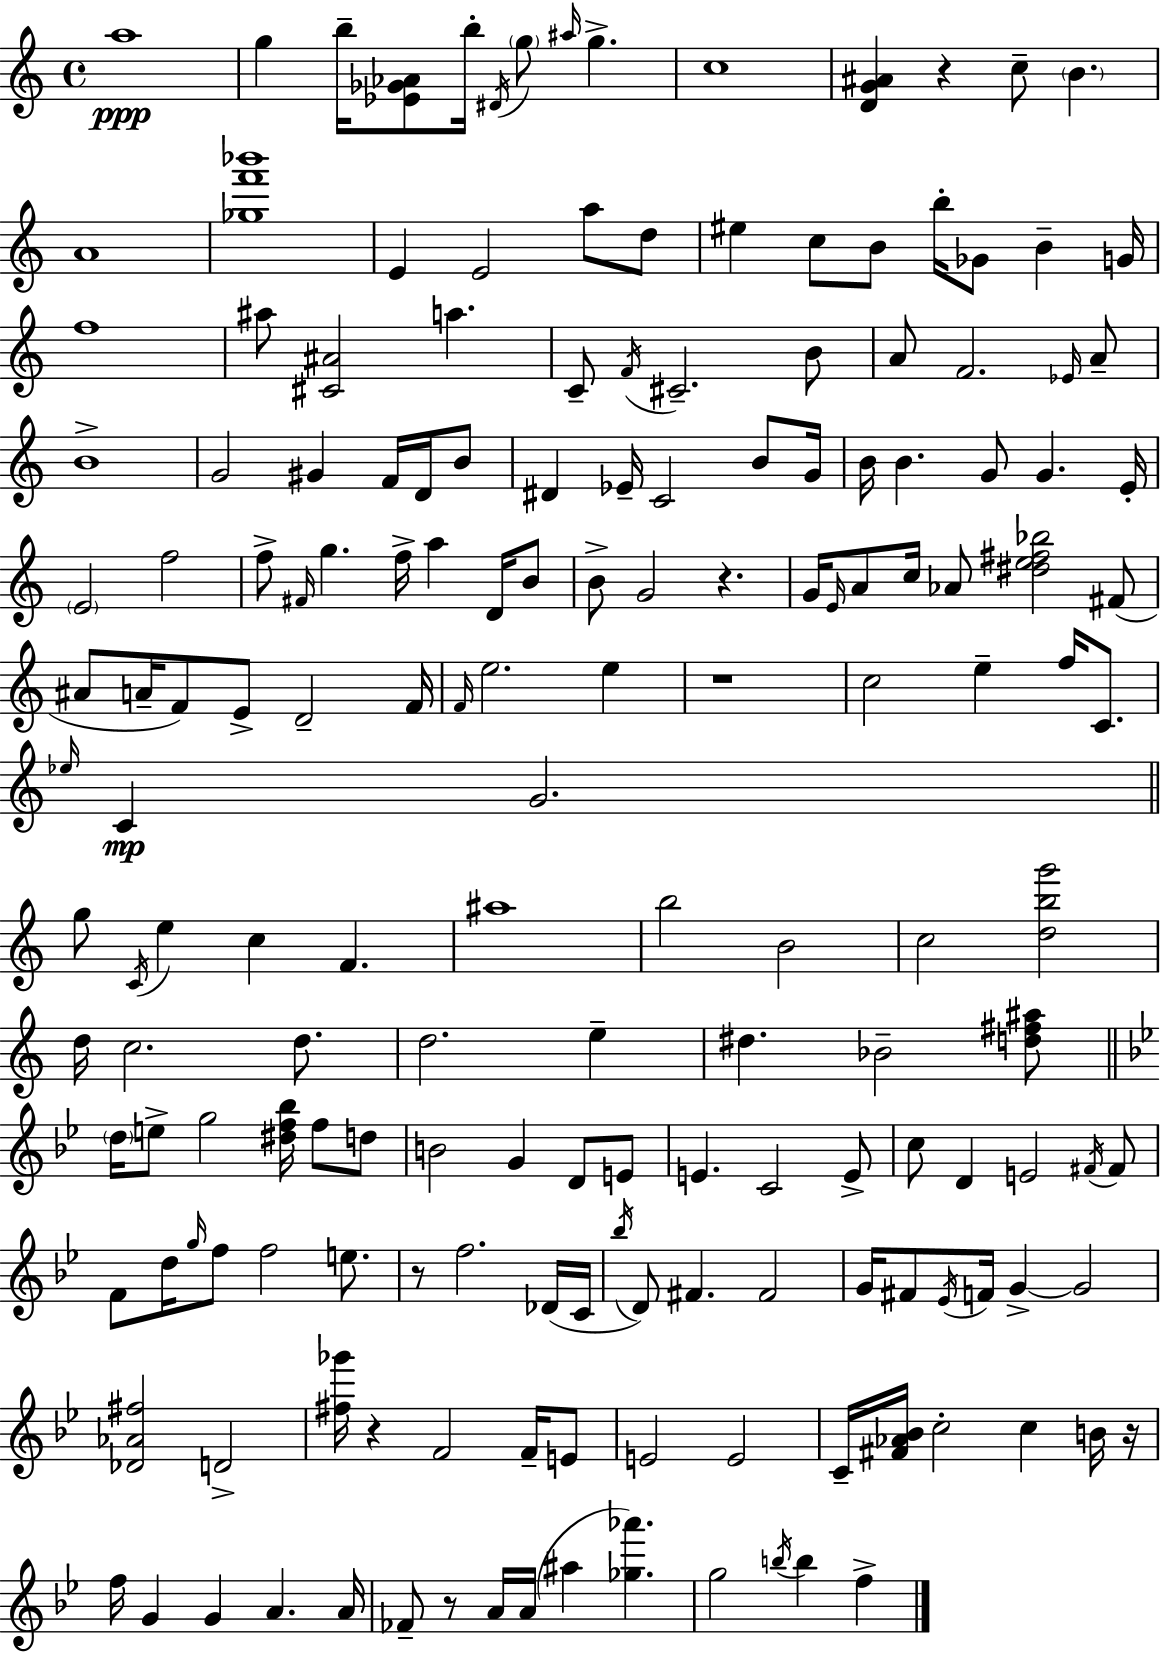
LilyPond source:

{
  \clef treble
  \time 4/4
  \defaultTimeSignature
  \key c \major
  a''1\ppp | g''4 b''16-- <ees' ges' aes'>8 b''16-. \acciaccatura { dis'16 } \parenthesize g''8 \grace { ais''16 } g''4.-> | c''1 | <d' g' ais'>4 r4 c''8-- \parenthesize b'4. | \break a'1 | <ges'' f''' bes'''>1 | e'4 e'2 a''8 d''8 | eis''4 c''8 b'8 b''16-. ges'8 b'4-- g'16 | \break f''1 | ais''8 <cis' ais'>2 a''4. | c'8-- \acciaccatura { f'16 } cis'2.-- b'8 | a'8 f'2. \grace { ees'16 } a'8-- | \break b'1-> | g'2 gis'4 f'16 d'16 b'8 | dis'4 ees'16-- c'2 b'8 g'16 | b'16 b'4. g'8 g'4. e'16-. | \break \parenthesize e'2 f''2 | f''8-> \grace { fis'16 } g''4. f''16-> a''4 d'16 b'8 | b'8-> g'2 r4. | g'16 \grace { e'16 } a'8 c''16 aes'8 <dis'' e'' fis'' bes''>2 fis'8( | \break ais'8 a'16-- f'8) e'8-> d'2-- f'16 | \grace { f'16 } e''2. e''4 | r1 | c''2 e''4-- f''16 c'8. | \break \grace { ees''16 }\mp c'4 g'2. | \bar "||" \break \key c \major g''8 \acciaccatura { c'16 } e''4 c''4 f'4. | ais''1 | b''2 b'2 | c''2 <d'' b'' g'''>2 | \break d''16 c''2. d''8. | d''2. e''4-- | dis''4. bes'2-- <d'' fis'' ais''>8 | \bar "||" \break \key bes \major \parenthesize d''16 e''8-> g''2 <dis'' f'' bes''>16 f''8 d''8 | b'2 g'4 d'8 e'8 | e'4. c'2 e'8-> | c''8 d'4 e'2 \acciaccatura { fis'16 } fis'8 | \break f'8 d''16 \grace { g''16 } f''8 f''2 e''8. | r8 f''2. des'16( c'16 | \acciaccatura { bes''16 }) d'8 fis'4. fis'2 | g'16 fis'8 \acciaccatura { ees'16 } f'16 g'4->~ g'2 | \break <des' aes' fis''>2 d'2-> | <fis'' ges'''>16 r4 f'2 f'16-- e'8 | e'2 e'2 | c'16-- <fis' aes' bes'>16 c''2-. c''4 b'16 r16 | \break f''16 g'4 g'4 a'4. a'16 | fes'8-- r8 a'16 a'16( ais''4 <ges'' aes'''>4.) | g''2 \acciaccatura { b''16 } b''4 f''4-> | \bar "|."
}